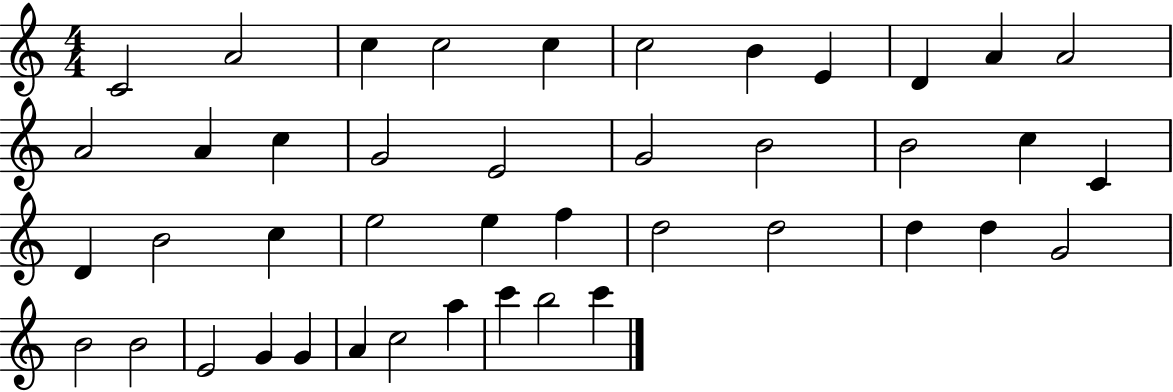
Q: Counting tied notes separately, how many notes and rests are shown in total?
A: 43